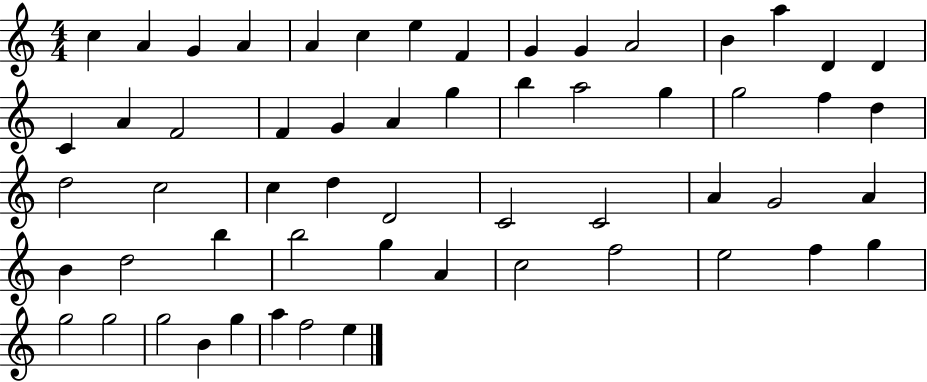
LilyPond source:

{
  \clef treble
  \numericTimeSignature
  \time 4/4
  \key c \major
  c''4 a'4 g'4 a'4 | a'4 c''4 e''4 f'4 | g'4 g'4 a'2 | b'4 a''4 d'4 d'4 | \break c'4 a'4 f'2 | f'4 g'4 a'4 g''4 | b''4 a''2 g''4 | g''2 f''4 d''4 | \break d''2 c''2 | c''4 d''4 d'2 | c'2 c'2 | a'4 g'2 a'4 | \break b'4 d''2 b''4 | b''2 g''4 a'4 | c''2 f''2 | e''2 f''4 g''4 | \break g''2 g''2 | g''2 b'4 g''4 | a''4 f''2 e''4 | \bar "|."
}